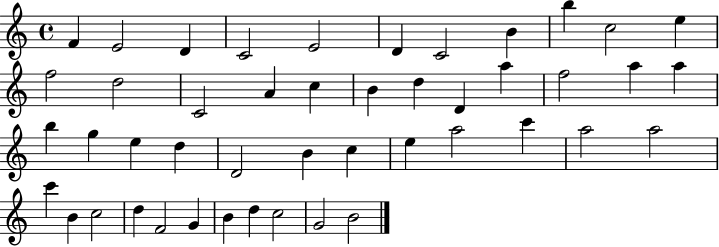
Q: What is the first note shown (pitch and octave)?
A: F4